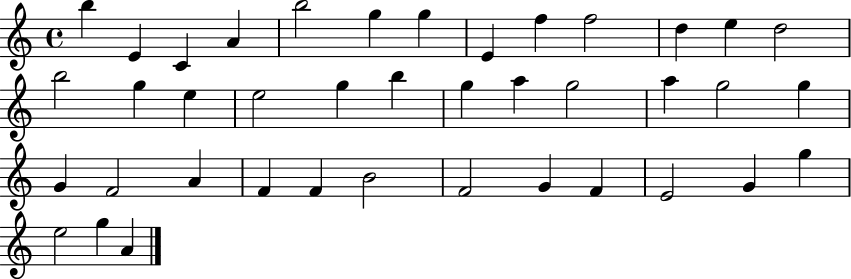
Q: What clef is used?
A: treble